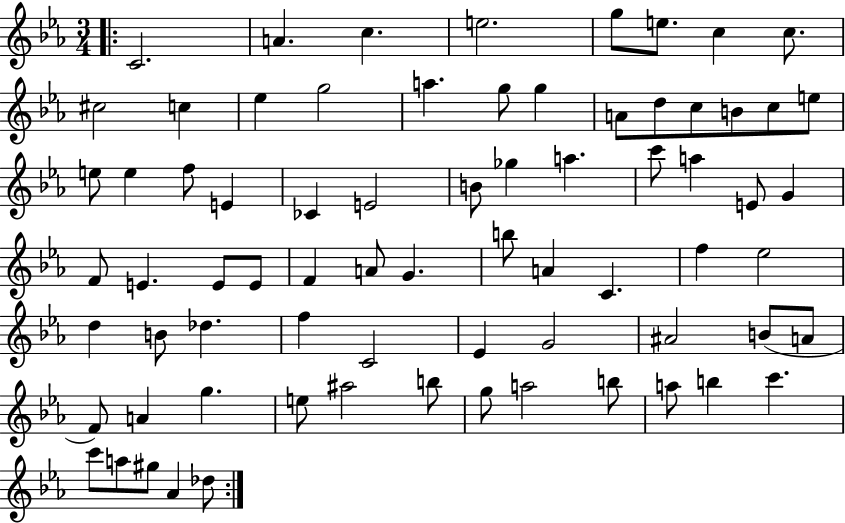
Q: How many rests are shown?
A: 0